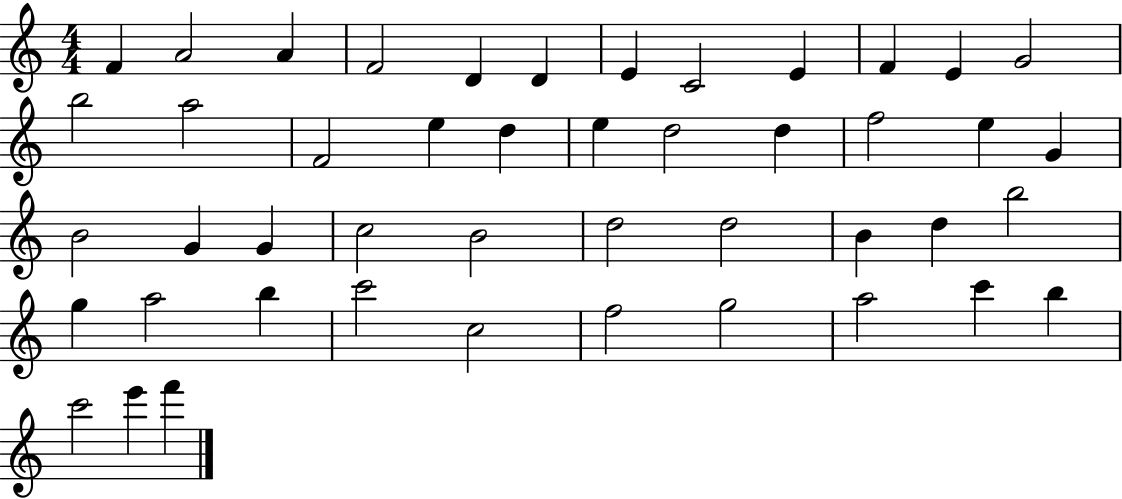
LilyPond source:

{
  \clef treble
  \numericTimeSignature
  \time 4/4
  \key c \major
  f'4 a'2 a'4 | f'2 d'4 d'4 | e'4 c'2 e'4 | f'4 e'4 g'2 | \break b''2 a''2 | f'2 e''4 d''4 | e''4 d''2 d''4 | f''2 e''4 g'4 | \break b'2 g'4 g'4 | c''2 b'2 | d''2 d''2 | b'4 d''4 b''2 | \break g''4 a''2 b''4 | c'''2 c''2 | f''2 g''2 | a''2 c'''4 b''4 | \break c'''2 e'''4 f'''4 | \bar "|."
}